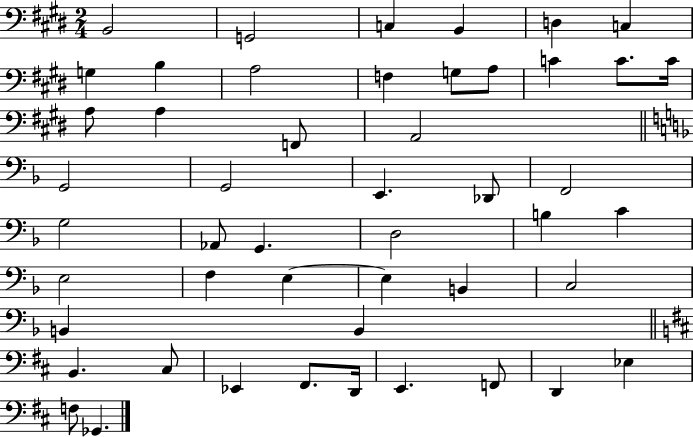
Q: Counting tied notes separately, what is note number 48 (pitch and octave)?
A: F3